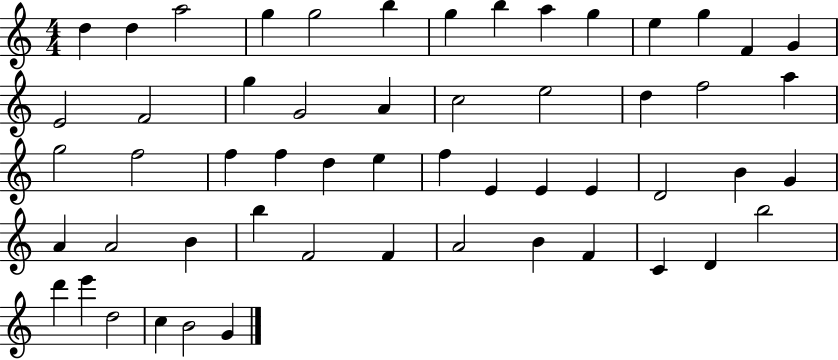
{
  \clef treble
  \numericTimeSignature
  \time 4/4
  \key c \major
  d''4 d''4 a''2 | g''4 g''2 b''4 | g''4 b''4 a''4 g''4 | e''4 g''4 f'4 g'4 | \break e'2 f'2 | g''4 g'2 a'4 | c''2 e''2 | d''4 f''2 a''4 | \break g''2 f''2 | f''4 f''4 d''4 e''4 | f''4 e'4 e'4 e'4 | d'2 b'4 g'4 | \break a'4 a'2 b'4 | b''4 f'2 f'4 | a'2 b'4 f'4 | c'4 d'4 b''2 | \break d'''4 e'''4 d''2 | c''4 b'2 g'4 | \bar "|."
}